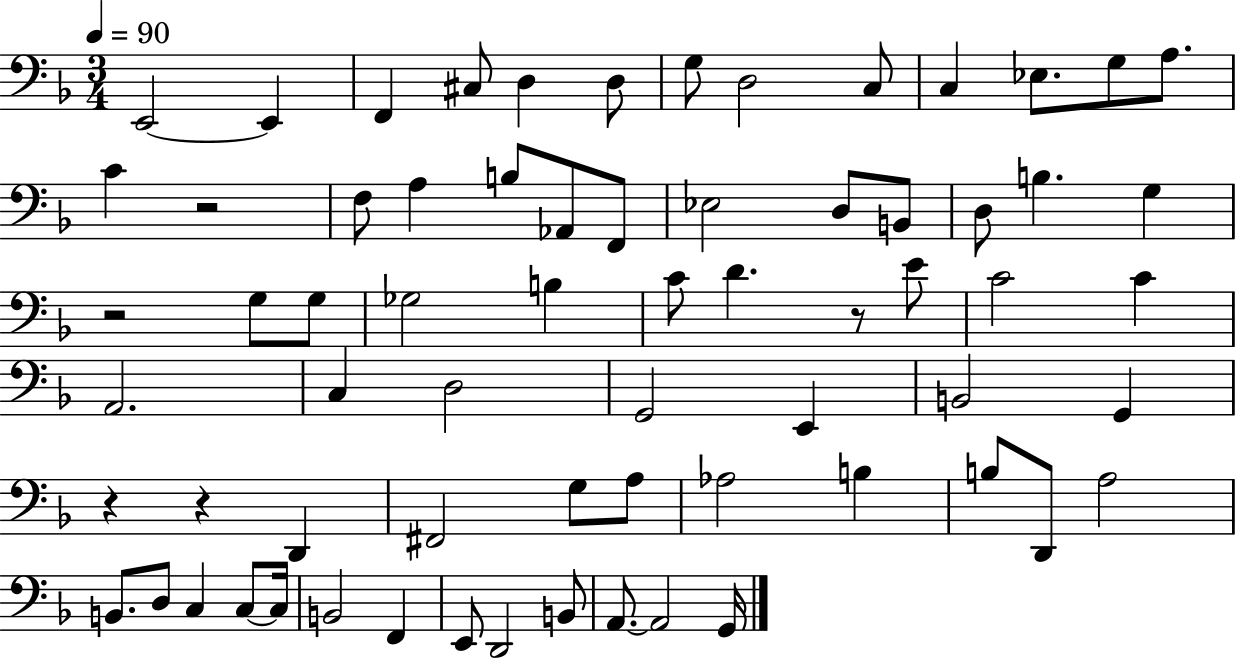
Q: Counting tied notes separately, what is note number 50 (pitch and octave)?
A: A3